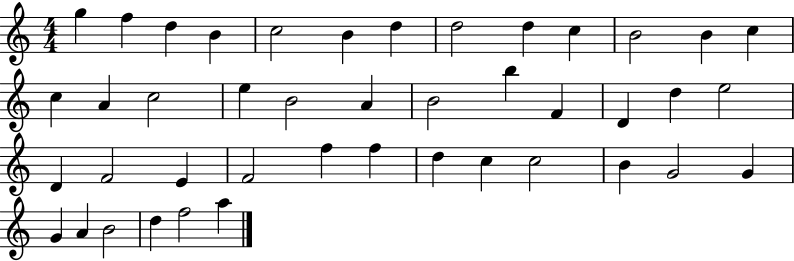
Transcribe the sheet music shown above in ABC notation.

X:1
T:
M:4/4
L:1/8
K:C
g2 f2 d2 B2 | c4 B2 d2 | d4 d2 c2 | B4 B2 c2 |
c2 A2 c4 | e2 B4 A2 | B4 b2 F2 | D2 d2 e4 |
D2 F4 E2 | F4 f2 f2 | d2 c2 c4 | B2 G4 G2 |
G2 A2 B4 | d2 f4 a2 |]